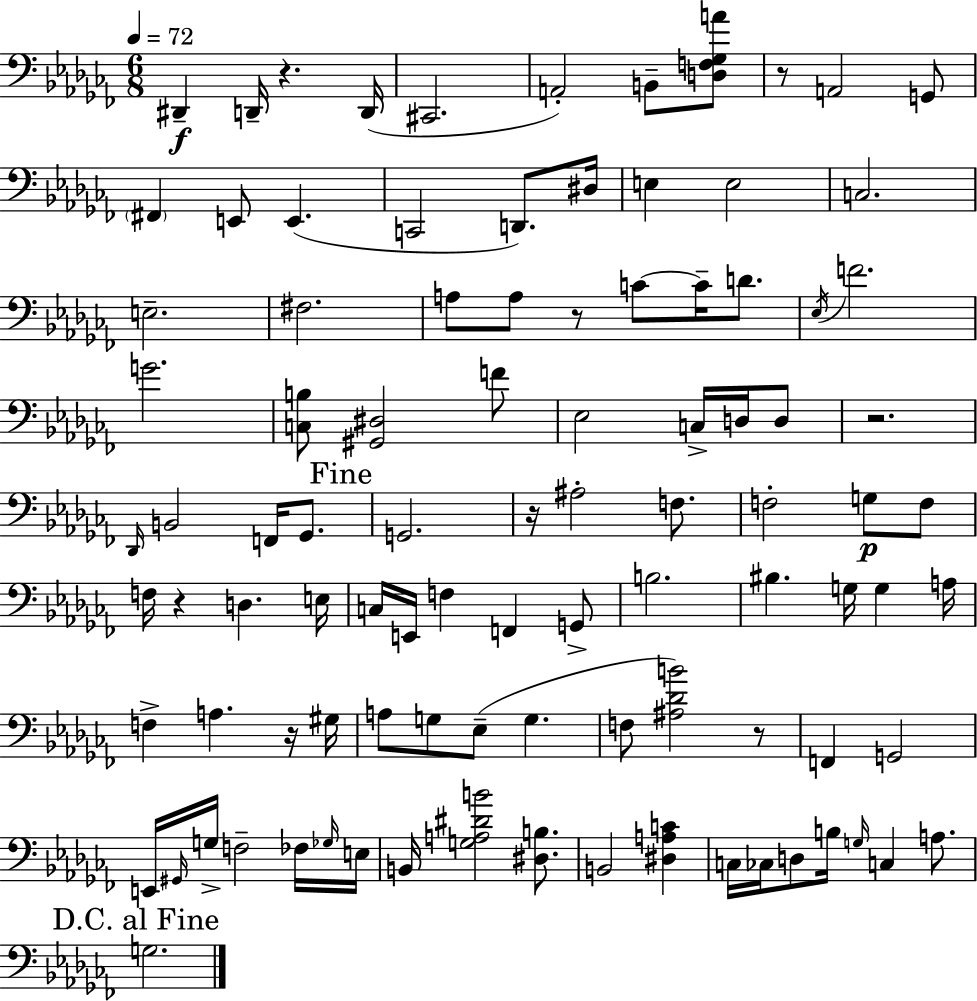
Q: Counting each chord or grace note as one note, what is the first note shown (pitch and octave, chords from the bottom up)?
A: D#2